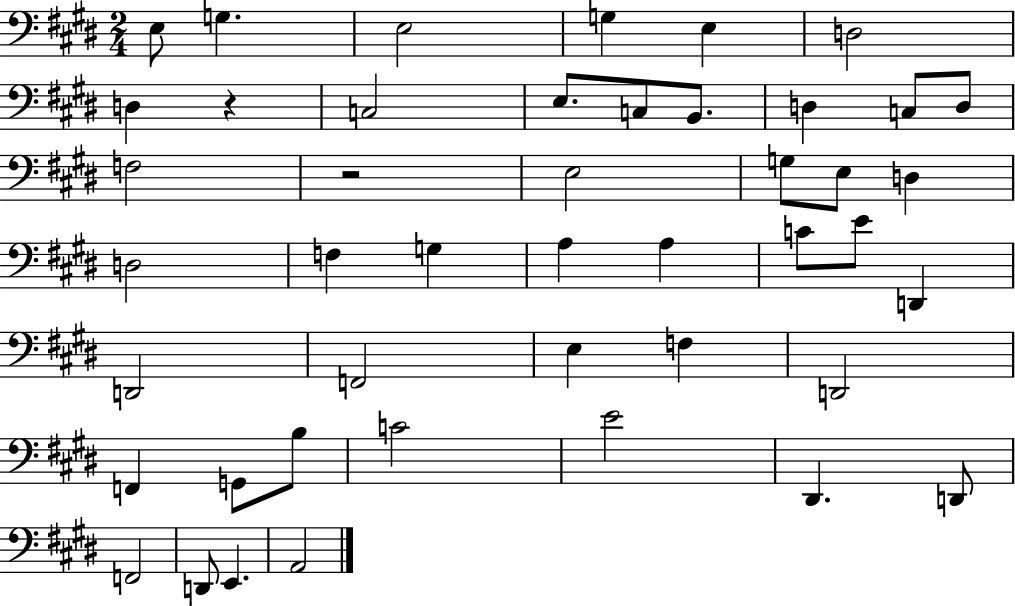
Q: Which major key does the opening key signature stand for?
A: E major